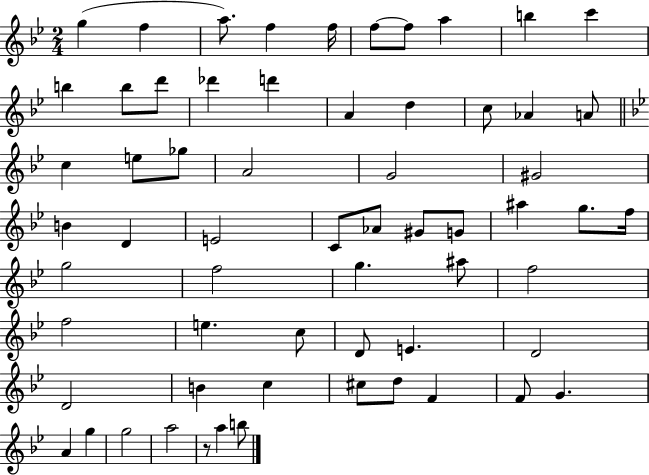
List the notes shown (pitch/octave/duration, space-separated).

G5/q F5/q A5/e. F5/q F5/s F5/e F5/e A5/q B5/q C6/q B5/q B5/e D6/e Db6/q D6/q A4/q D5/q C5/e Ab4/q A4/e C5/q E5/e Gb5/e A4/h G4/h G#4/h B4/q D4/q E4/h C4/e Ab4/e G#4/e G4/e A#5/q G5/e. F5/s G5/h F5/h G5/q. A#5/e F5/h F5/h E5/q. C5/e D4/e E4/q. D4/h D4/h B4/q C5/q C#5/e D5/e F4/q F4/e G4/q. A4/q G5/q G5/h A5/h R/e A5/q B5/e